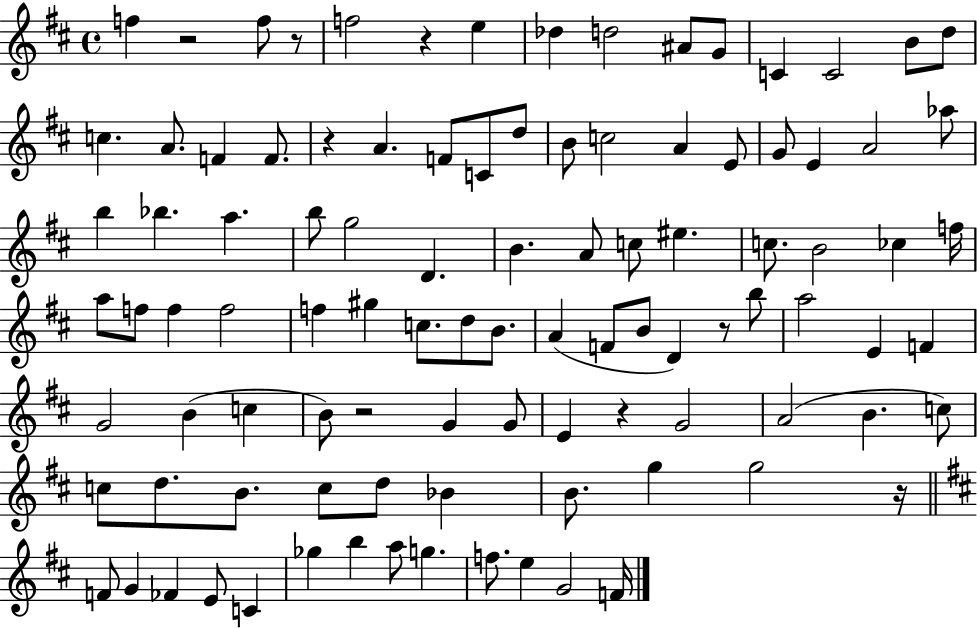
F5/q R/h F5/e R/e F5/h R/q E5/q Db5/q D5/h A#4/e G4/e C4/q C4/h B4/e D5/e C5/q. A4/e. F4/q F4/e. R/q A4/q. F4/e C4/e D5/e B4/e C5/h A4/q E4/e G4/e E4/q A4/h Ab5/e B5/q Bb5/q. A5/q. B5/e G5/h D4/q. B4/q. A4/e C5/e E#5/q. C5/e. B4/h Cb5/q F5/s A5/e F5/e F5/q F5/h F5/q G#5/q C5/e. D5/e B4/e. A4/q F4/e B4/e D4/q R/e B5/e A5/h E4/q F4/q G4/h B4/q C5/q B4/e R/h G4/q G4/e E4/q R/q G4/h A4/h B4/q. C5/e C5/e D5/e. B4/e. C5/e D5/e Bb4/q B4/e. G5/q G5/h R/s F4/e G4/q Fb4/q E4/e C4/q Gb5/q B5/q A5/e G5/q. F5/e. E5/q G4/h F4/s